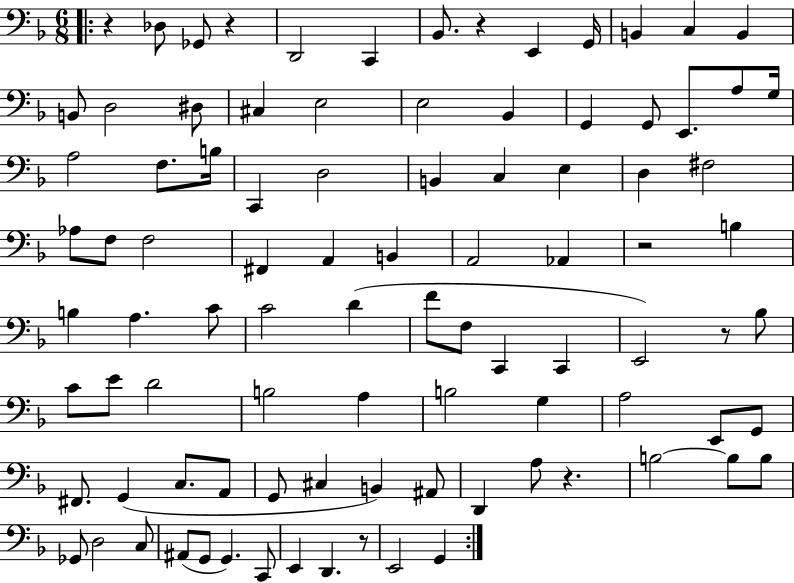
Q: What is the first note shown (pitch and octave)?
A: Db3